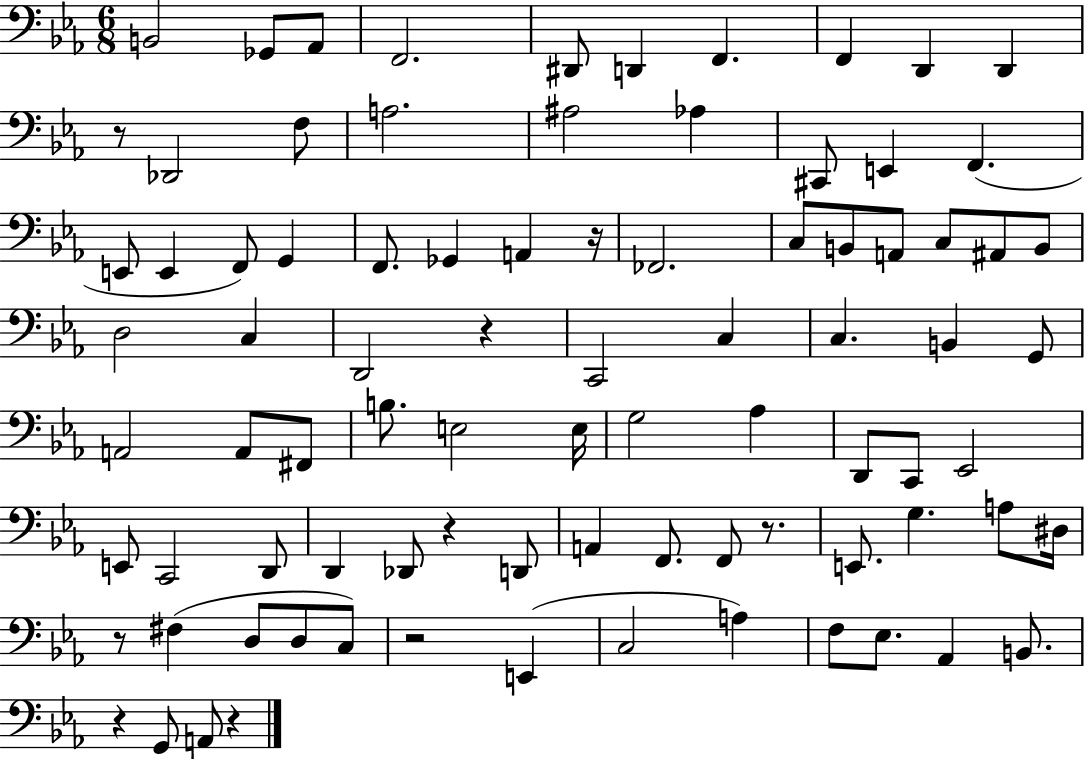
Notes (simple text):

B2/h Gb2/e Ab2/e F2/h. D#2/e D2/q F2/q. F2/q D2/q D2/q R/e Db2/h F3/e A3/h. A#3/h Ab3/q C#2/e E2/q F2/q. E2/e E2/q F2/e G2/q F2/e. Gb2/q A2/q R/s Fb2/h. C3/e B2/e A2/e C3/e A#2/e B2/e D3/h C3/q D2/h R/q C2/h C3/q C3/q. B2/q G2/e A2/h A2/e F#2/e B3/e. E3/h E3/s G3/h Ab3/q D2/e C2/e Eb2/h E2/e C2/h D2/e D2/q Db2/e R/q D2/e A2/q F2/e. F2/e R/e. E2/e. G3/q. A3/e D#3/s R/e F#3/q D3/e D3/e C3/e R/h E2/q C3/h A3/q F3/e Eb3/e. Ab2/q B2/e. R/q G2/e A2/e R/q